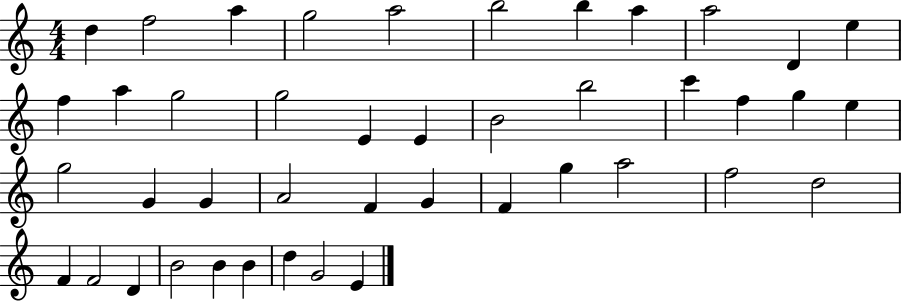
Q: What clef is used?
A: treble